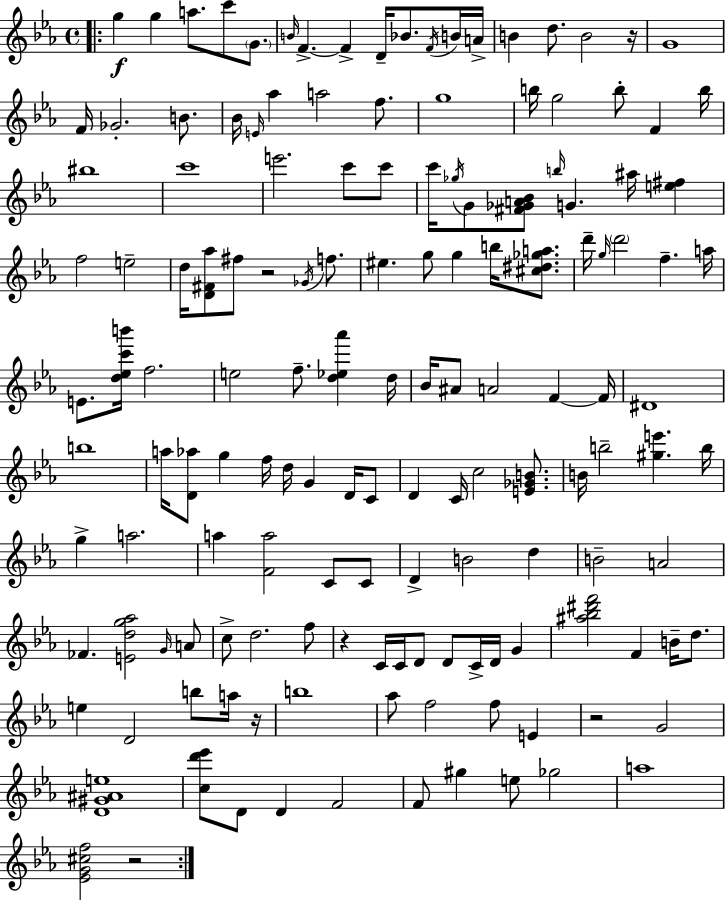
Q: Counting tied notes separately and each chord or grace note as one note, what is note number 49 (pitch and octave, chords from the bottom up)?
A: F#5